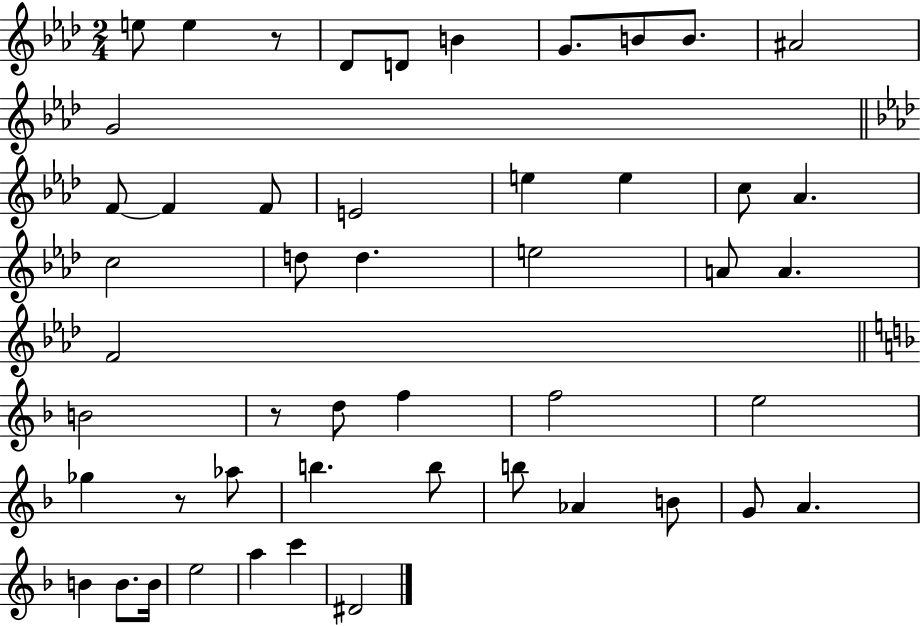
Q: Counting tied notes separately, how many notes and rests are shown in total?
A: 49